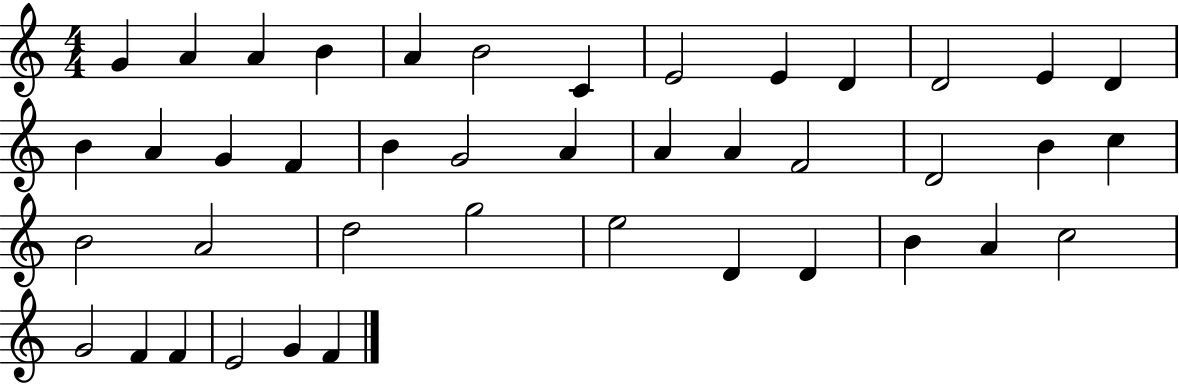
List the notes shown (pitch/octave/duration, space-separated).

G4/q A4/q A4/q B4/q A4/q B4/h C4/q E4/h E4/q D4/q D4/h E4/q D4/q B4/q A4/q G4/q F4/q B4/q G4/h A4/q A4/q A4/q F4/h D4/h B4/q C5/q B4/h A4/h D5/h G5/h E5/h D4/q D4/q B4/q A4/q C5/h G4/h F4/q F4/q E4/h G4/q F4/q